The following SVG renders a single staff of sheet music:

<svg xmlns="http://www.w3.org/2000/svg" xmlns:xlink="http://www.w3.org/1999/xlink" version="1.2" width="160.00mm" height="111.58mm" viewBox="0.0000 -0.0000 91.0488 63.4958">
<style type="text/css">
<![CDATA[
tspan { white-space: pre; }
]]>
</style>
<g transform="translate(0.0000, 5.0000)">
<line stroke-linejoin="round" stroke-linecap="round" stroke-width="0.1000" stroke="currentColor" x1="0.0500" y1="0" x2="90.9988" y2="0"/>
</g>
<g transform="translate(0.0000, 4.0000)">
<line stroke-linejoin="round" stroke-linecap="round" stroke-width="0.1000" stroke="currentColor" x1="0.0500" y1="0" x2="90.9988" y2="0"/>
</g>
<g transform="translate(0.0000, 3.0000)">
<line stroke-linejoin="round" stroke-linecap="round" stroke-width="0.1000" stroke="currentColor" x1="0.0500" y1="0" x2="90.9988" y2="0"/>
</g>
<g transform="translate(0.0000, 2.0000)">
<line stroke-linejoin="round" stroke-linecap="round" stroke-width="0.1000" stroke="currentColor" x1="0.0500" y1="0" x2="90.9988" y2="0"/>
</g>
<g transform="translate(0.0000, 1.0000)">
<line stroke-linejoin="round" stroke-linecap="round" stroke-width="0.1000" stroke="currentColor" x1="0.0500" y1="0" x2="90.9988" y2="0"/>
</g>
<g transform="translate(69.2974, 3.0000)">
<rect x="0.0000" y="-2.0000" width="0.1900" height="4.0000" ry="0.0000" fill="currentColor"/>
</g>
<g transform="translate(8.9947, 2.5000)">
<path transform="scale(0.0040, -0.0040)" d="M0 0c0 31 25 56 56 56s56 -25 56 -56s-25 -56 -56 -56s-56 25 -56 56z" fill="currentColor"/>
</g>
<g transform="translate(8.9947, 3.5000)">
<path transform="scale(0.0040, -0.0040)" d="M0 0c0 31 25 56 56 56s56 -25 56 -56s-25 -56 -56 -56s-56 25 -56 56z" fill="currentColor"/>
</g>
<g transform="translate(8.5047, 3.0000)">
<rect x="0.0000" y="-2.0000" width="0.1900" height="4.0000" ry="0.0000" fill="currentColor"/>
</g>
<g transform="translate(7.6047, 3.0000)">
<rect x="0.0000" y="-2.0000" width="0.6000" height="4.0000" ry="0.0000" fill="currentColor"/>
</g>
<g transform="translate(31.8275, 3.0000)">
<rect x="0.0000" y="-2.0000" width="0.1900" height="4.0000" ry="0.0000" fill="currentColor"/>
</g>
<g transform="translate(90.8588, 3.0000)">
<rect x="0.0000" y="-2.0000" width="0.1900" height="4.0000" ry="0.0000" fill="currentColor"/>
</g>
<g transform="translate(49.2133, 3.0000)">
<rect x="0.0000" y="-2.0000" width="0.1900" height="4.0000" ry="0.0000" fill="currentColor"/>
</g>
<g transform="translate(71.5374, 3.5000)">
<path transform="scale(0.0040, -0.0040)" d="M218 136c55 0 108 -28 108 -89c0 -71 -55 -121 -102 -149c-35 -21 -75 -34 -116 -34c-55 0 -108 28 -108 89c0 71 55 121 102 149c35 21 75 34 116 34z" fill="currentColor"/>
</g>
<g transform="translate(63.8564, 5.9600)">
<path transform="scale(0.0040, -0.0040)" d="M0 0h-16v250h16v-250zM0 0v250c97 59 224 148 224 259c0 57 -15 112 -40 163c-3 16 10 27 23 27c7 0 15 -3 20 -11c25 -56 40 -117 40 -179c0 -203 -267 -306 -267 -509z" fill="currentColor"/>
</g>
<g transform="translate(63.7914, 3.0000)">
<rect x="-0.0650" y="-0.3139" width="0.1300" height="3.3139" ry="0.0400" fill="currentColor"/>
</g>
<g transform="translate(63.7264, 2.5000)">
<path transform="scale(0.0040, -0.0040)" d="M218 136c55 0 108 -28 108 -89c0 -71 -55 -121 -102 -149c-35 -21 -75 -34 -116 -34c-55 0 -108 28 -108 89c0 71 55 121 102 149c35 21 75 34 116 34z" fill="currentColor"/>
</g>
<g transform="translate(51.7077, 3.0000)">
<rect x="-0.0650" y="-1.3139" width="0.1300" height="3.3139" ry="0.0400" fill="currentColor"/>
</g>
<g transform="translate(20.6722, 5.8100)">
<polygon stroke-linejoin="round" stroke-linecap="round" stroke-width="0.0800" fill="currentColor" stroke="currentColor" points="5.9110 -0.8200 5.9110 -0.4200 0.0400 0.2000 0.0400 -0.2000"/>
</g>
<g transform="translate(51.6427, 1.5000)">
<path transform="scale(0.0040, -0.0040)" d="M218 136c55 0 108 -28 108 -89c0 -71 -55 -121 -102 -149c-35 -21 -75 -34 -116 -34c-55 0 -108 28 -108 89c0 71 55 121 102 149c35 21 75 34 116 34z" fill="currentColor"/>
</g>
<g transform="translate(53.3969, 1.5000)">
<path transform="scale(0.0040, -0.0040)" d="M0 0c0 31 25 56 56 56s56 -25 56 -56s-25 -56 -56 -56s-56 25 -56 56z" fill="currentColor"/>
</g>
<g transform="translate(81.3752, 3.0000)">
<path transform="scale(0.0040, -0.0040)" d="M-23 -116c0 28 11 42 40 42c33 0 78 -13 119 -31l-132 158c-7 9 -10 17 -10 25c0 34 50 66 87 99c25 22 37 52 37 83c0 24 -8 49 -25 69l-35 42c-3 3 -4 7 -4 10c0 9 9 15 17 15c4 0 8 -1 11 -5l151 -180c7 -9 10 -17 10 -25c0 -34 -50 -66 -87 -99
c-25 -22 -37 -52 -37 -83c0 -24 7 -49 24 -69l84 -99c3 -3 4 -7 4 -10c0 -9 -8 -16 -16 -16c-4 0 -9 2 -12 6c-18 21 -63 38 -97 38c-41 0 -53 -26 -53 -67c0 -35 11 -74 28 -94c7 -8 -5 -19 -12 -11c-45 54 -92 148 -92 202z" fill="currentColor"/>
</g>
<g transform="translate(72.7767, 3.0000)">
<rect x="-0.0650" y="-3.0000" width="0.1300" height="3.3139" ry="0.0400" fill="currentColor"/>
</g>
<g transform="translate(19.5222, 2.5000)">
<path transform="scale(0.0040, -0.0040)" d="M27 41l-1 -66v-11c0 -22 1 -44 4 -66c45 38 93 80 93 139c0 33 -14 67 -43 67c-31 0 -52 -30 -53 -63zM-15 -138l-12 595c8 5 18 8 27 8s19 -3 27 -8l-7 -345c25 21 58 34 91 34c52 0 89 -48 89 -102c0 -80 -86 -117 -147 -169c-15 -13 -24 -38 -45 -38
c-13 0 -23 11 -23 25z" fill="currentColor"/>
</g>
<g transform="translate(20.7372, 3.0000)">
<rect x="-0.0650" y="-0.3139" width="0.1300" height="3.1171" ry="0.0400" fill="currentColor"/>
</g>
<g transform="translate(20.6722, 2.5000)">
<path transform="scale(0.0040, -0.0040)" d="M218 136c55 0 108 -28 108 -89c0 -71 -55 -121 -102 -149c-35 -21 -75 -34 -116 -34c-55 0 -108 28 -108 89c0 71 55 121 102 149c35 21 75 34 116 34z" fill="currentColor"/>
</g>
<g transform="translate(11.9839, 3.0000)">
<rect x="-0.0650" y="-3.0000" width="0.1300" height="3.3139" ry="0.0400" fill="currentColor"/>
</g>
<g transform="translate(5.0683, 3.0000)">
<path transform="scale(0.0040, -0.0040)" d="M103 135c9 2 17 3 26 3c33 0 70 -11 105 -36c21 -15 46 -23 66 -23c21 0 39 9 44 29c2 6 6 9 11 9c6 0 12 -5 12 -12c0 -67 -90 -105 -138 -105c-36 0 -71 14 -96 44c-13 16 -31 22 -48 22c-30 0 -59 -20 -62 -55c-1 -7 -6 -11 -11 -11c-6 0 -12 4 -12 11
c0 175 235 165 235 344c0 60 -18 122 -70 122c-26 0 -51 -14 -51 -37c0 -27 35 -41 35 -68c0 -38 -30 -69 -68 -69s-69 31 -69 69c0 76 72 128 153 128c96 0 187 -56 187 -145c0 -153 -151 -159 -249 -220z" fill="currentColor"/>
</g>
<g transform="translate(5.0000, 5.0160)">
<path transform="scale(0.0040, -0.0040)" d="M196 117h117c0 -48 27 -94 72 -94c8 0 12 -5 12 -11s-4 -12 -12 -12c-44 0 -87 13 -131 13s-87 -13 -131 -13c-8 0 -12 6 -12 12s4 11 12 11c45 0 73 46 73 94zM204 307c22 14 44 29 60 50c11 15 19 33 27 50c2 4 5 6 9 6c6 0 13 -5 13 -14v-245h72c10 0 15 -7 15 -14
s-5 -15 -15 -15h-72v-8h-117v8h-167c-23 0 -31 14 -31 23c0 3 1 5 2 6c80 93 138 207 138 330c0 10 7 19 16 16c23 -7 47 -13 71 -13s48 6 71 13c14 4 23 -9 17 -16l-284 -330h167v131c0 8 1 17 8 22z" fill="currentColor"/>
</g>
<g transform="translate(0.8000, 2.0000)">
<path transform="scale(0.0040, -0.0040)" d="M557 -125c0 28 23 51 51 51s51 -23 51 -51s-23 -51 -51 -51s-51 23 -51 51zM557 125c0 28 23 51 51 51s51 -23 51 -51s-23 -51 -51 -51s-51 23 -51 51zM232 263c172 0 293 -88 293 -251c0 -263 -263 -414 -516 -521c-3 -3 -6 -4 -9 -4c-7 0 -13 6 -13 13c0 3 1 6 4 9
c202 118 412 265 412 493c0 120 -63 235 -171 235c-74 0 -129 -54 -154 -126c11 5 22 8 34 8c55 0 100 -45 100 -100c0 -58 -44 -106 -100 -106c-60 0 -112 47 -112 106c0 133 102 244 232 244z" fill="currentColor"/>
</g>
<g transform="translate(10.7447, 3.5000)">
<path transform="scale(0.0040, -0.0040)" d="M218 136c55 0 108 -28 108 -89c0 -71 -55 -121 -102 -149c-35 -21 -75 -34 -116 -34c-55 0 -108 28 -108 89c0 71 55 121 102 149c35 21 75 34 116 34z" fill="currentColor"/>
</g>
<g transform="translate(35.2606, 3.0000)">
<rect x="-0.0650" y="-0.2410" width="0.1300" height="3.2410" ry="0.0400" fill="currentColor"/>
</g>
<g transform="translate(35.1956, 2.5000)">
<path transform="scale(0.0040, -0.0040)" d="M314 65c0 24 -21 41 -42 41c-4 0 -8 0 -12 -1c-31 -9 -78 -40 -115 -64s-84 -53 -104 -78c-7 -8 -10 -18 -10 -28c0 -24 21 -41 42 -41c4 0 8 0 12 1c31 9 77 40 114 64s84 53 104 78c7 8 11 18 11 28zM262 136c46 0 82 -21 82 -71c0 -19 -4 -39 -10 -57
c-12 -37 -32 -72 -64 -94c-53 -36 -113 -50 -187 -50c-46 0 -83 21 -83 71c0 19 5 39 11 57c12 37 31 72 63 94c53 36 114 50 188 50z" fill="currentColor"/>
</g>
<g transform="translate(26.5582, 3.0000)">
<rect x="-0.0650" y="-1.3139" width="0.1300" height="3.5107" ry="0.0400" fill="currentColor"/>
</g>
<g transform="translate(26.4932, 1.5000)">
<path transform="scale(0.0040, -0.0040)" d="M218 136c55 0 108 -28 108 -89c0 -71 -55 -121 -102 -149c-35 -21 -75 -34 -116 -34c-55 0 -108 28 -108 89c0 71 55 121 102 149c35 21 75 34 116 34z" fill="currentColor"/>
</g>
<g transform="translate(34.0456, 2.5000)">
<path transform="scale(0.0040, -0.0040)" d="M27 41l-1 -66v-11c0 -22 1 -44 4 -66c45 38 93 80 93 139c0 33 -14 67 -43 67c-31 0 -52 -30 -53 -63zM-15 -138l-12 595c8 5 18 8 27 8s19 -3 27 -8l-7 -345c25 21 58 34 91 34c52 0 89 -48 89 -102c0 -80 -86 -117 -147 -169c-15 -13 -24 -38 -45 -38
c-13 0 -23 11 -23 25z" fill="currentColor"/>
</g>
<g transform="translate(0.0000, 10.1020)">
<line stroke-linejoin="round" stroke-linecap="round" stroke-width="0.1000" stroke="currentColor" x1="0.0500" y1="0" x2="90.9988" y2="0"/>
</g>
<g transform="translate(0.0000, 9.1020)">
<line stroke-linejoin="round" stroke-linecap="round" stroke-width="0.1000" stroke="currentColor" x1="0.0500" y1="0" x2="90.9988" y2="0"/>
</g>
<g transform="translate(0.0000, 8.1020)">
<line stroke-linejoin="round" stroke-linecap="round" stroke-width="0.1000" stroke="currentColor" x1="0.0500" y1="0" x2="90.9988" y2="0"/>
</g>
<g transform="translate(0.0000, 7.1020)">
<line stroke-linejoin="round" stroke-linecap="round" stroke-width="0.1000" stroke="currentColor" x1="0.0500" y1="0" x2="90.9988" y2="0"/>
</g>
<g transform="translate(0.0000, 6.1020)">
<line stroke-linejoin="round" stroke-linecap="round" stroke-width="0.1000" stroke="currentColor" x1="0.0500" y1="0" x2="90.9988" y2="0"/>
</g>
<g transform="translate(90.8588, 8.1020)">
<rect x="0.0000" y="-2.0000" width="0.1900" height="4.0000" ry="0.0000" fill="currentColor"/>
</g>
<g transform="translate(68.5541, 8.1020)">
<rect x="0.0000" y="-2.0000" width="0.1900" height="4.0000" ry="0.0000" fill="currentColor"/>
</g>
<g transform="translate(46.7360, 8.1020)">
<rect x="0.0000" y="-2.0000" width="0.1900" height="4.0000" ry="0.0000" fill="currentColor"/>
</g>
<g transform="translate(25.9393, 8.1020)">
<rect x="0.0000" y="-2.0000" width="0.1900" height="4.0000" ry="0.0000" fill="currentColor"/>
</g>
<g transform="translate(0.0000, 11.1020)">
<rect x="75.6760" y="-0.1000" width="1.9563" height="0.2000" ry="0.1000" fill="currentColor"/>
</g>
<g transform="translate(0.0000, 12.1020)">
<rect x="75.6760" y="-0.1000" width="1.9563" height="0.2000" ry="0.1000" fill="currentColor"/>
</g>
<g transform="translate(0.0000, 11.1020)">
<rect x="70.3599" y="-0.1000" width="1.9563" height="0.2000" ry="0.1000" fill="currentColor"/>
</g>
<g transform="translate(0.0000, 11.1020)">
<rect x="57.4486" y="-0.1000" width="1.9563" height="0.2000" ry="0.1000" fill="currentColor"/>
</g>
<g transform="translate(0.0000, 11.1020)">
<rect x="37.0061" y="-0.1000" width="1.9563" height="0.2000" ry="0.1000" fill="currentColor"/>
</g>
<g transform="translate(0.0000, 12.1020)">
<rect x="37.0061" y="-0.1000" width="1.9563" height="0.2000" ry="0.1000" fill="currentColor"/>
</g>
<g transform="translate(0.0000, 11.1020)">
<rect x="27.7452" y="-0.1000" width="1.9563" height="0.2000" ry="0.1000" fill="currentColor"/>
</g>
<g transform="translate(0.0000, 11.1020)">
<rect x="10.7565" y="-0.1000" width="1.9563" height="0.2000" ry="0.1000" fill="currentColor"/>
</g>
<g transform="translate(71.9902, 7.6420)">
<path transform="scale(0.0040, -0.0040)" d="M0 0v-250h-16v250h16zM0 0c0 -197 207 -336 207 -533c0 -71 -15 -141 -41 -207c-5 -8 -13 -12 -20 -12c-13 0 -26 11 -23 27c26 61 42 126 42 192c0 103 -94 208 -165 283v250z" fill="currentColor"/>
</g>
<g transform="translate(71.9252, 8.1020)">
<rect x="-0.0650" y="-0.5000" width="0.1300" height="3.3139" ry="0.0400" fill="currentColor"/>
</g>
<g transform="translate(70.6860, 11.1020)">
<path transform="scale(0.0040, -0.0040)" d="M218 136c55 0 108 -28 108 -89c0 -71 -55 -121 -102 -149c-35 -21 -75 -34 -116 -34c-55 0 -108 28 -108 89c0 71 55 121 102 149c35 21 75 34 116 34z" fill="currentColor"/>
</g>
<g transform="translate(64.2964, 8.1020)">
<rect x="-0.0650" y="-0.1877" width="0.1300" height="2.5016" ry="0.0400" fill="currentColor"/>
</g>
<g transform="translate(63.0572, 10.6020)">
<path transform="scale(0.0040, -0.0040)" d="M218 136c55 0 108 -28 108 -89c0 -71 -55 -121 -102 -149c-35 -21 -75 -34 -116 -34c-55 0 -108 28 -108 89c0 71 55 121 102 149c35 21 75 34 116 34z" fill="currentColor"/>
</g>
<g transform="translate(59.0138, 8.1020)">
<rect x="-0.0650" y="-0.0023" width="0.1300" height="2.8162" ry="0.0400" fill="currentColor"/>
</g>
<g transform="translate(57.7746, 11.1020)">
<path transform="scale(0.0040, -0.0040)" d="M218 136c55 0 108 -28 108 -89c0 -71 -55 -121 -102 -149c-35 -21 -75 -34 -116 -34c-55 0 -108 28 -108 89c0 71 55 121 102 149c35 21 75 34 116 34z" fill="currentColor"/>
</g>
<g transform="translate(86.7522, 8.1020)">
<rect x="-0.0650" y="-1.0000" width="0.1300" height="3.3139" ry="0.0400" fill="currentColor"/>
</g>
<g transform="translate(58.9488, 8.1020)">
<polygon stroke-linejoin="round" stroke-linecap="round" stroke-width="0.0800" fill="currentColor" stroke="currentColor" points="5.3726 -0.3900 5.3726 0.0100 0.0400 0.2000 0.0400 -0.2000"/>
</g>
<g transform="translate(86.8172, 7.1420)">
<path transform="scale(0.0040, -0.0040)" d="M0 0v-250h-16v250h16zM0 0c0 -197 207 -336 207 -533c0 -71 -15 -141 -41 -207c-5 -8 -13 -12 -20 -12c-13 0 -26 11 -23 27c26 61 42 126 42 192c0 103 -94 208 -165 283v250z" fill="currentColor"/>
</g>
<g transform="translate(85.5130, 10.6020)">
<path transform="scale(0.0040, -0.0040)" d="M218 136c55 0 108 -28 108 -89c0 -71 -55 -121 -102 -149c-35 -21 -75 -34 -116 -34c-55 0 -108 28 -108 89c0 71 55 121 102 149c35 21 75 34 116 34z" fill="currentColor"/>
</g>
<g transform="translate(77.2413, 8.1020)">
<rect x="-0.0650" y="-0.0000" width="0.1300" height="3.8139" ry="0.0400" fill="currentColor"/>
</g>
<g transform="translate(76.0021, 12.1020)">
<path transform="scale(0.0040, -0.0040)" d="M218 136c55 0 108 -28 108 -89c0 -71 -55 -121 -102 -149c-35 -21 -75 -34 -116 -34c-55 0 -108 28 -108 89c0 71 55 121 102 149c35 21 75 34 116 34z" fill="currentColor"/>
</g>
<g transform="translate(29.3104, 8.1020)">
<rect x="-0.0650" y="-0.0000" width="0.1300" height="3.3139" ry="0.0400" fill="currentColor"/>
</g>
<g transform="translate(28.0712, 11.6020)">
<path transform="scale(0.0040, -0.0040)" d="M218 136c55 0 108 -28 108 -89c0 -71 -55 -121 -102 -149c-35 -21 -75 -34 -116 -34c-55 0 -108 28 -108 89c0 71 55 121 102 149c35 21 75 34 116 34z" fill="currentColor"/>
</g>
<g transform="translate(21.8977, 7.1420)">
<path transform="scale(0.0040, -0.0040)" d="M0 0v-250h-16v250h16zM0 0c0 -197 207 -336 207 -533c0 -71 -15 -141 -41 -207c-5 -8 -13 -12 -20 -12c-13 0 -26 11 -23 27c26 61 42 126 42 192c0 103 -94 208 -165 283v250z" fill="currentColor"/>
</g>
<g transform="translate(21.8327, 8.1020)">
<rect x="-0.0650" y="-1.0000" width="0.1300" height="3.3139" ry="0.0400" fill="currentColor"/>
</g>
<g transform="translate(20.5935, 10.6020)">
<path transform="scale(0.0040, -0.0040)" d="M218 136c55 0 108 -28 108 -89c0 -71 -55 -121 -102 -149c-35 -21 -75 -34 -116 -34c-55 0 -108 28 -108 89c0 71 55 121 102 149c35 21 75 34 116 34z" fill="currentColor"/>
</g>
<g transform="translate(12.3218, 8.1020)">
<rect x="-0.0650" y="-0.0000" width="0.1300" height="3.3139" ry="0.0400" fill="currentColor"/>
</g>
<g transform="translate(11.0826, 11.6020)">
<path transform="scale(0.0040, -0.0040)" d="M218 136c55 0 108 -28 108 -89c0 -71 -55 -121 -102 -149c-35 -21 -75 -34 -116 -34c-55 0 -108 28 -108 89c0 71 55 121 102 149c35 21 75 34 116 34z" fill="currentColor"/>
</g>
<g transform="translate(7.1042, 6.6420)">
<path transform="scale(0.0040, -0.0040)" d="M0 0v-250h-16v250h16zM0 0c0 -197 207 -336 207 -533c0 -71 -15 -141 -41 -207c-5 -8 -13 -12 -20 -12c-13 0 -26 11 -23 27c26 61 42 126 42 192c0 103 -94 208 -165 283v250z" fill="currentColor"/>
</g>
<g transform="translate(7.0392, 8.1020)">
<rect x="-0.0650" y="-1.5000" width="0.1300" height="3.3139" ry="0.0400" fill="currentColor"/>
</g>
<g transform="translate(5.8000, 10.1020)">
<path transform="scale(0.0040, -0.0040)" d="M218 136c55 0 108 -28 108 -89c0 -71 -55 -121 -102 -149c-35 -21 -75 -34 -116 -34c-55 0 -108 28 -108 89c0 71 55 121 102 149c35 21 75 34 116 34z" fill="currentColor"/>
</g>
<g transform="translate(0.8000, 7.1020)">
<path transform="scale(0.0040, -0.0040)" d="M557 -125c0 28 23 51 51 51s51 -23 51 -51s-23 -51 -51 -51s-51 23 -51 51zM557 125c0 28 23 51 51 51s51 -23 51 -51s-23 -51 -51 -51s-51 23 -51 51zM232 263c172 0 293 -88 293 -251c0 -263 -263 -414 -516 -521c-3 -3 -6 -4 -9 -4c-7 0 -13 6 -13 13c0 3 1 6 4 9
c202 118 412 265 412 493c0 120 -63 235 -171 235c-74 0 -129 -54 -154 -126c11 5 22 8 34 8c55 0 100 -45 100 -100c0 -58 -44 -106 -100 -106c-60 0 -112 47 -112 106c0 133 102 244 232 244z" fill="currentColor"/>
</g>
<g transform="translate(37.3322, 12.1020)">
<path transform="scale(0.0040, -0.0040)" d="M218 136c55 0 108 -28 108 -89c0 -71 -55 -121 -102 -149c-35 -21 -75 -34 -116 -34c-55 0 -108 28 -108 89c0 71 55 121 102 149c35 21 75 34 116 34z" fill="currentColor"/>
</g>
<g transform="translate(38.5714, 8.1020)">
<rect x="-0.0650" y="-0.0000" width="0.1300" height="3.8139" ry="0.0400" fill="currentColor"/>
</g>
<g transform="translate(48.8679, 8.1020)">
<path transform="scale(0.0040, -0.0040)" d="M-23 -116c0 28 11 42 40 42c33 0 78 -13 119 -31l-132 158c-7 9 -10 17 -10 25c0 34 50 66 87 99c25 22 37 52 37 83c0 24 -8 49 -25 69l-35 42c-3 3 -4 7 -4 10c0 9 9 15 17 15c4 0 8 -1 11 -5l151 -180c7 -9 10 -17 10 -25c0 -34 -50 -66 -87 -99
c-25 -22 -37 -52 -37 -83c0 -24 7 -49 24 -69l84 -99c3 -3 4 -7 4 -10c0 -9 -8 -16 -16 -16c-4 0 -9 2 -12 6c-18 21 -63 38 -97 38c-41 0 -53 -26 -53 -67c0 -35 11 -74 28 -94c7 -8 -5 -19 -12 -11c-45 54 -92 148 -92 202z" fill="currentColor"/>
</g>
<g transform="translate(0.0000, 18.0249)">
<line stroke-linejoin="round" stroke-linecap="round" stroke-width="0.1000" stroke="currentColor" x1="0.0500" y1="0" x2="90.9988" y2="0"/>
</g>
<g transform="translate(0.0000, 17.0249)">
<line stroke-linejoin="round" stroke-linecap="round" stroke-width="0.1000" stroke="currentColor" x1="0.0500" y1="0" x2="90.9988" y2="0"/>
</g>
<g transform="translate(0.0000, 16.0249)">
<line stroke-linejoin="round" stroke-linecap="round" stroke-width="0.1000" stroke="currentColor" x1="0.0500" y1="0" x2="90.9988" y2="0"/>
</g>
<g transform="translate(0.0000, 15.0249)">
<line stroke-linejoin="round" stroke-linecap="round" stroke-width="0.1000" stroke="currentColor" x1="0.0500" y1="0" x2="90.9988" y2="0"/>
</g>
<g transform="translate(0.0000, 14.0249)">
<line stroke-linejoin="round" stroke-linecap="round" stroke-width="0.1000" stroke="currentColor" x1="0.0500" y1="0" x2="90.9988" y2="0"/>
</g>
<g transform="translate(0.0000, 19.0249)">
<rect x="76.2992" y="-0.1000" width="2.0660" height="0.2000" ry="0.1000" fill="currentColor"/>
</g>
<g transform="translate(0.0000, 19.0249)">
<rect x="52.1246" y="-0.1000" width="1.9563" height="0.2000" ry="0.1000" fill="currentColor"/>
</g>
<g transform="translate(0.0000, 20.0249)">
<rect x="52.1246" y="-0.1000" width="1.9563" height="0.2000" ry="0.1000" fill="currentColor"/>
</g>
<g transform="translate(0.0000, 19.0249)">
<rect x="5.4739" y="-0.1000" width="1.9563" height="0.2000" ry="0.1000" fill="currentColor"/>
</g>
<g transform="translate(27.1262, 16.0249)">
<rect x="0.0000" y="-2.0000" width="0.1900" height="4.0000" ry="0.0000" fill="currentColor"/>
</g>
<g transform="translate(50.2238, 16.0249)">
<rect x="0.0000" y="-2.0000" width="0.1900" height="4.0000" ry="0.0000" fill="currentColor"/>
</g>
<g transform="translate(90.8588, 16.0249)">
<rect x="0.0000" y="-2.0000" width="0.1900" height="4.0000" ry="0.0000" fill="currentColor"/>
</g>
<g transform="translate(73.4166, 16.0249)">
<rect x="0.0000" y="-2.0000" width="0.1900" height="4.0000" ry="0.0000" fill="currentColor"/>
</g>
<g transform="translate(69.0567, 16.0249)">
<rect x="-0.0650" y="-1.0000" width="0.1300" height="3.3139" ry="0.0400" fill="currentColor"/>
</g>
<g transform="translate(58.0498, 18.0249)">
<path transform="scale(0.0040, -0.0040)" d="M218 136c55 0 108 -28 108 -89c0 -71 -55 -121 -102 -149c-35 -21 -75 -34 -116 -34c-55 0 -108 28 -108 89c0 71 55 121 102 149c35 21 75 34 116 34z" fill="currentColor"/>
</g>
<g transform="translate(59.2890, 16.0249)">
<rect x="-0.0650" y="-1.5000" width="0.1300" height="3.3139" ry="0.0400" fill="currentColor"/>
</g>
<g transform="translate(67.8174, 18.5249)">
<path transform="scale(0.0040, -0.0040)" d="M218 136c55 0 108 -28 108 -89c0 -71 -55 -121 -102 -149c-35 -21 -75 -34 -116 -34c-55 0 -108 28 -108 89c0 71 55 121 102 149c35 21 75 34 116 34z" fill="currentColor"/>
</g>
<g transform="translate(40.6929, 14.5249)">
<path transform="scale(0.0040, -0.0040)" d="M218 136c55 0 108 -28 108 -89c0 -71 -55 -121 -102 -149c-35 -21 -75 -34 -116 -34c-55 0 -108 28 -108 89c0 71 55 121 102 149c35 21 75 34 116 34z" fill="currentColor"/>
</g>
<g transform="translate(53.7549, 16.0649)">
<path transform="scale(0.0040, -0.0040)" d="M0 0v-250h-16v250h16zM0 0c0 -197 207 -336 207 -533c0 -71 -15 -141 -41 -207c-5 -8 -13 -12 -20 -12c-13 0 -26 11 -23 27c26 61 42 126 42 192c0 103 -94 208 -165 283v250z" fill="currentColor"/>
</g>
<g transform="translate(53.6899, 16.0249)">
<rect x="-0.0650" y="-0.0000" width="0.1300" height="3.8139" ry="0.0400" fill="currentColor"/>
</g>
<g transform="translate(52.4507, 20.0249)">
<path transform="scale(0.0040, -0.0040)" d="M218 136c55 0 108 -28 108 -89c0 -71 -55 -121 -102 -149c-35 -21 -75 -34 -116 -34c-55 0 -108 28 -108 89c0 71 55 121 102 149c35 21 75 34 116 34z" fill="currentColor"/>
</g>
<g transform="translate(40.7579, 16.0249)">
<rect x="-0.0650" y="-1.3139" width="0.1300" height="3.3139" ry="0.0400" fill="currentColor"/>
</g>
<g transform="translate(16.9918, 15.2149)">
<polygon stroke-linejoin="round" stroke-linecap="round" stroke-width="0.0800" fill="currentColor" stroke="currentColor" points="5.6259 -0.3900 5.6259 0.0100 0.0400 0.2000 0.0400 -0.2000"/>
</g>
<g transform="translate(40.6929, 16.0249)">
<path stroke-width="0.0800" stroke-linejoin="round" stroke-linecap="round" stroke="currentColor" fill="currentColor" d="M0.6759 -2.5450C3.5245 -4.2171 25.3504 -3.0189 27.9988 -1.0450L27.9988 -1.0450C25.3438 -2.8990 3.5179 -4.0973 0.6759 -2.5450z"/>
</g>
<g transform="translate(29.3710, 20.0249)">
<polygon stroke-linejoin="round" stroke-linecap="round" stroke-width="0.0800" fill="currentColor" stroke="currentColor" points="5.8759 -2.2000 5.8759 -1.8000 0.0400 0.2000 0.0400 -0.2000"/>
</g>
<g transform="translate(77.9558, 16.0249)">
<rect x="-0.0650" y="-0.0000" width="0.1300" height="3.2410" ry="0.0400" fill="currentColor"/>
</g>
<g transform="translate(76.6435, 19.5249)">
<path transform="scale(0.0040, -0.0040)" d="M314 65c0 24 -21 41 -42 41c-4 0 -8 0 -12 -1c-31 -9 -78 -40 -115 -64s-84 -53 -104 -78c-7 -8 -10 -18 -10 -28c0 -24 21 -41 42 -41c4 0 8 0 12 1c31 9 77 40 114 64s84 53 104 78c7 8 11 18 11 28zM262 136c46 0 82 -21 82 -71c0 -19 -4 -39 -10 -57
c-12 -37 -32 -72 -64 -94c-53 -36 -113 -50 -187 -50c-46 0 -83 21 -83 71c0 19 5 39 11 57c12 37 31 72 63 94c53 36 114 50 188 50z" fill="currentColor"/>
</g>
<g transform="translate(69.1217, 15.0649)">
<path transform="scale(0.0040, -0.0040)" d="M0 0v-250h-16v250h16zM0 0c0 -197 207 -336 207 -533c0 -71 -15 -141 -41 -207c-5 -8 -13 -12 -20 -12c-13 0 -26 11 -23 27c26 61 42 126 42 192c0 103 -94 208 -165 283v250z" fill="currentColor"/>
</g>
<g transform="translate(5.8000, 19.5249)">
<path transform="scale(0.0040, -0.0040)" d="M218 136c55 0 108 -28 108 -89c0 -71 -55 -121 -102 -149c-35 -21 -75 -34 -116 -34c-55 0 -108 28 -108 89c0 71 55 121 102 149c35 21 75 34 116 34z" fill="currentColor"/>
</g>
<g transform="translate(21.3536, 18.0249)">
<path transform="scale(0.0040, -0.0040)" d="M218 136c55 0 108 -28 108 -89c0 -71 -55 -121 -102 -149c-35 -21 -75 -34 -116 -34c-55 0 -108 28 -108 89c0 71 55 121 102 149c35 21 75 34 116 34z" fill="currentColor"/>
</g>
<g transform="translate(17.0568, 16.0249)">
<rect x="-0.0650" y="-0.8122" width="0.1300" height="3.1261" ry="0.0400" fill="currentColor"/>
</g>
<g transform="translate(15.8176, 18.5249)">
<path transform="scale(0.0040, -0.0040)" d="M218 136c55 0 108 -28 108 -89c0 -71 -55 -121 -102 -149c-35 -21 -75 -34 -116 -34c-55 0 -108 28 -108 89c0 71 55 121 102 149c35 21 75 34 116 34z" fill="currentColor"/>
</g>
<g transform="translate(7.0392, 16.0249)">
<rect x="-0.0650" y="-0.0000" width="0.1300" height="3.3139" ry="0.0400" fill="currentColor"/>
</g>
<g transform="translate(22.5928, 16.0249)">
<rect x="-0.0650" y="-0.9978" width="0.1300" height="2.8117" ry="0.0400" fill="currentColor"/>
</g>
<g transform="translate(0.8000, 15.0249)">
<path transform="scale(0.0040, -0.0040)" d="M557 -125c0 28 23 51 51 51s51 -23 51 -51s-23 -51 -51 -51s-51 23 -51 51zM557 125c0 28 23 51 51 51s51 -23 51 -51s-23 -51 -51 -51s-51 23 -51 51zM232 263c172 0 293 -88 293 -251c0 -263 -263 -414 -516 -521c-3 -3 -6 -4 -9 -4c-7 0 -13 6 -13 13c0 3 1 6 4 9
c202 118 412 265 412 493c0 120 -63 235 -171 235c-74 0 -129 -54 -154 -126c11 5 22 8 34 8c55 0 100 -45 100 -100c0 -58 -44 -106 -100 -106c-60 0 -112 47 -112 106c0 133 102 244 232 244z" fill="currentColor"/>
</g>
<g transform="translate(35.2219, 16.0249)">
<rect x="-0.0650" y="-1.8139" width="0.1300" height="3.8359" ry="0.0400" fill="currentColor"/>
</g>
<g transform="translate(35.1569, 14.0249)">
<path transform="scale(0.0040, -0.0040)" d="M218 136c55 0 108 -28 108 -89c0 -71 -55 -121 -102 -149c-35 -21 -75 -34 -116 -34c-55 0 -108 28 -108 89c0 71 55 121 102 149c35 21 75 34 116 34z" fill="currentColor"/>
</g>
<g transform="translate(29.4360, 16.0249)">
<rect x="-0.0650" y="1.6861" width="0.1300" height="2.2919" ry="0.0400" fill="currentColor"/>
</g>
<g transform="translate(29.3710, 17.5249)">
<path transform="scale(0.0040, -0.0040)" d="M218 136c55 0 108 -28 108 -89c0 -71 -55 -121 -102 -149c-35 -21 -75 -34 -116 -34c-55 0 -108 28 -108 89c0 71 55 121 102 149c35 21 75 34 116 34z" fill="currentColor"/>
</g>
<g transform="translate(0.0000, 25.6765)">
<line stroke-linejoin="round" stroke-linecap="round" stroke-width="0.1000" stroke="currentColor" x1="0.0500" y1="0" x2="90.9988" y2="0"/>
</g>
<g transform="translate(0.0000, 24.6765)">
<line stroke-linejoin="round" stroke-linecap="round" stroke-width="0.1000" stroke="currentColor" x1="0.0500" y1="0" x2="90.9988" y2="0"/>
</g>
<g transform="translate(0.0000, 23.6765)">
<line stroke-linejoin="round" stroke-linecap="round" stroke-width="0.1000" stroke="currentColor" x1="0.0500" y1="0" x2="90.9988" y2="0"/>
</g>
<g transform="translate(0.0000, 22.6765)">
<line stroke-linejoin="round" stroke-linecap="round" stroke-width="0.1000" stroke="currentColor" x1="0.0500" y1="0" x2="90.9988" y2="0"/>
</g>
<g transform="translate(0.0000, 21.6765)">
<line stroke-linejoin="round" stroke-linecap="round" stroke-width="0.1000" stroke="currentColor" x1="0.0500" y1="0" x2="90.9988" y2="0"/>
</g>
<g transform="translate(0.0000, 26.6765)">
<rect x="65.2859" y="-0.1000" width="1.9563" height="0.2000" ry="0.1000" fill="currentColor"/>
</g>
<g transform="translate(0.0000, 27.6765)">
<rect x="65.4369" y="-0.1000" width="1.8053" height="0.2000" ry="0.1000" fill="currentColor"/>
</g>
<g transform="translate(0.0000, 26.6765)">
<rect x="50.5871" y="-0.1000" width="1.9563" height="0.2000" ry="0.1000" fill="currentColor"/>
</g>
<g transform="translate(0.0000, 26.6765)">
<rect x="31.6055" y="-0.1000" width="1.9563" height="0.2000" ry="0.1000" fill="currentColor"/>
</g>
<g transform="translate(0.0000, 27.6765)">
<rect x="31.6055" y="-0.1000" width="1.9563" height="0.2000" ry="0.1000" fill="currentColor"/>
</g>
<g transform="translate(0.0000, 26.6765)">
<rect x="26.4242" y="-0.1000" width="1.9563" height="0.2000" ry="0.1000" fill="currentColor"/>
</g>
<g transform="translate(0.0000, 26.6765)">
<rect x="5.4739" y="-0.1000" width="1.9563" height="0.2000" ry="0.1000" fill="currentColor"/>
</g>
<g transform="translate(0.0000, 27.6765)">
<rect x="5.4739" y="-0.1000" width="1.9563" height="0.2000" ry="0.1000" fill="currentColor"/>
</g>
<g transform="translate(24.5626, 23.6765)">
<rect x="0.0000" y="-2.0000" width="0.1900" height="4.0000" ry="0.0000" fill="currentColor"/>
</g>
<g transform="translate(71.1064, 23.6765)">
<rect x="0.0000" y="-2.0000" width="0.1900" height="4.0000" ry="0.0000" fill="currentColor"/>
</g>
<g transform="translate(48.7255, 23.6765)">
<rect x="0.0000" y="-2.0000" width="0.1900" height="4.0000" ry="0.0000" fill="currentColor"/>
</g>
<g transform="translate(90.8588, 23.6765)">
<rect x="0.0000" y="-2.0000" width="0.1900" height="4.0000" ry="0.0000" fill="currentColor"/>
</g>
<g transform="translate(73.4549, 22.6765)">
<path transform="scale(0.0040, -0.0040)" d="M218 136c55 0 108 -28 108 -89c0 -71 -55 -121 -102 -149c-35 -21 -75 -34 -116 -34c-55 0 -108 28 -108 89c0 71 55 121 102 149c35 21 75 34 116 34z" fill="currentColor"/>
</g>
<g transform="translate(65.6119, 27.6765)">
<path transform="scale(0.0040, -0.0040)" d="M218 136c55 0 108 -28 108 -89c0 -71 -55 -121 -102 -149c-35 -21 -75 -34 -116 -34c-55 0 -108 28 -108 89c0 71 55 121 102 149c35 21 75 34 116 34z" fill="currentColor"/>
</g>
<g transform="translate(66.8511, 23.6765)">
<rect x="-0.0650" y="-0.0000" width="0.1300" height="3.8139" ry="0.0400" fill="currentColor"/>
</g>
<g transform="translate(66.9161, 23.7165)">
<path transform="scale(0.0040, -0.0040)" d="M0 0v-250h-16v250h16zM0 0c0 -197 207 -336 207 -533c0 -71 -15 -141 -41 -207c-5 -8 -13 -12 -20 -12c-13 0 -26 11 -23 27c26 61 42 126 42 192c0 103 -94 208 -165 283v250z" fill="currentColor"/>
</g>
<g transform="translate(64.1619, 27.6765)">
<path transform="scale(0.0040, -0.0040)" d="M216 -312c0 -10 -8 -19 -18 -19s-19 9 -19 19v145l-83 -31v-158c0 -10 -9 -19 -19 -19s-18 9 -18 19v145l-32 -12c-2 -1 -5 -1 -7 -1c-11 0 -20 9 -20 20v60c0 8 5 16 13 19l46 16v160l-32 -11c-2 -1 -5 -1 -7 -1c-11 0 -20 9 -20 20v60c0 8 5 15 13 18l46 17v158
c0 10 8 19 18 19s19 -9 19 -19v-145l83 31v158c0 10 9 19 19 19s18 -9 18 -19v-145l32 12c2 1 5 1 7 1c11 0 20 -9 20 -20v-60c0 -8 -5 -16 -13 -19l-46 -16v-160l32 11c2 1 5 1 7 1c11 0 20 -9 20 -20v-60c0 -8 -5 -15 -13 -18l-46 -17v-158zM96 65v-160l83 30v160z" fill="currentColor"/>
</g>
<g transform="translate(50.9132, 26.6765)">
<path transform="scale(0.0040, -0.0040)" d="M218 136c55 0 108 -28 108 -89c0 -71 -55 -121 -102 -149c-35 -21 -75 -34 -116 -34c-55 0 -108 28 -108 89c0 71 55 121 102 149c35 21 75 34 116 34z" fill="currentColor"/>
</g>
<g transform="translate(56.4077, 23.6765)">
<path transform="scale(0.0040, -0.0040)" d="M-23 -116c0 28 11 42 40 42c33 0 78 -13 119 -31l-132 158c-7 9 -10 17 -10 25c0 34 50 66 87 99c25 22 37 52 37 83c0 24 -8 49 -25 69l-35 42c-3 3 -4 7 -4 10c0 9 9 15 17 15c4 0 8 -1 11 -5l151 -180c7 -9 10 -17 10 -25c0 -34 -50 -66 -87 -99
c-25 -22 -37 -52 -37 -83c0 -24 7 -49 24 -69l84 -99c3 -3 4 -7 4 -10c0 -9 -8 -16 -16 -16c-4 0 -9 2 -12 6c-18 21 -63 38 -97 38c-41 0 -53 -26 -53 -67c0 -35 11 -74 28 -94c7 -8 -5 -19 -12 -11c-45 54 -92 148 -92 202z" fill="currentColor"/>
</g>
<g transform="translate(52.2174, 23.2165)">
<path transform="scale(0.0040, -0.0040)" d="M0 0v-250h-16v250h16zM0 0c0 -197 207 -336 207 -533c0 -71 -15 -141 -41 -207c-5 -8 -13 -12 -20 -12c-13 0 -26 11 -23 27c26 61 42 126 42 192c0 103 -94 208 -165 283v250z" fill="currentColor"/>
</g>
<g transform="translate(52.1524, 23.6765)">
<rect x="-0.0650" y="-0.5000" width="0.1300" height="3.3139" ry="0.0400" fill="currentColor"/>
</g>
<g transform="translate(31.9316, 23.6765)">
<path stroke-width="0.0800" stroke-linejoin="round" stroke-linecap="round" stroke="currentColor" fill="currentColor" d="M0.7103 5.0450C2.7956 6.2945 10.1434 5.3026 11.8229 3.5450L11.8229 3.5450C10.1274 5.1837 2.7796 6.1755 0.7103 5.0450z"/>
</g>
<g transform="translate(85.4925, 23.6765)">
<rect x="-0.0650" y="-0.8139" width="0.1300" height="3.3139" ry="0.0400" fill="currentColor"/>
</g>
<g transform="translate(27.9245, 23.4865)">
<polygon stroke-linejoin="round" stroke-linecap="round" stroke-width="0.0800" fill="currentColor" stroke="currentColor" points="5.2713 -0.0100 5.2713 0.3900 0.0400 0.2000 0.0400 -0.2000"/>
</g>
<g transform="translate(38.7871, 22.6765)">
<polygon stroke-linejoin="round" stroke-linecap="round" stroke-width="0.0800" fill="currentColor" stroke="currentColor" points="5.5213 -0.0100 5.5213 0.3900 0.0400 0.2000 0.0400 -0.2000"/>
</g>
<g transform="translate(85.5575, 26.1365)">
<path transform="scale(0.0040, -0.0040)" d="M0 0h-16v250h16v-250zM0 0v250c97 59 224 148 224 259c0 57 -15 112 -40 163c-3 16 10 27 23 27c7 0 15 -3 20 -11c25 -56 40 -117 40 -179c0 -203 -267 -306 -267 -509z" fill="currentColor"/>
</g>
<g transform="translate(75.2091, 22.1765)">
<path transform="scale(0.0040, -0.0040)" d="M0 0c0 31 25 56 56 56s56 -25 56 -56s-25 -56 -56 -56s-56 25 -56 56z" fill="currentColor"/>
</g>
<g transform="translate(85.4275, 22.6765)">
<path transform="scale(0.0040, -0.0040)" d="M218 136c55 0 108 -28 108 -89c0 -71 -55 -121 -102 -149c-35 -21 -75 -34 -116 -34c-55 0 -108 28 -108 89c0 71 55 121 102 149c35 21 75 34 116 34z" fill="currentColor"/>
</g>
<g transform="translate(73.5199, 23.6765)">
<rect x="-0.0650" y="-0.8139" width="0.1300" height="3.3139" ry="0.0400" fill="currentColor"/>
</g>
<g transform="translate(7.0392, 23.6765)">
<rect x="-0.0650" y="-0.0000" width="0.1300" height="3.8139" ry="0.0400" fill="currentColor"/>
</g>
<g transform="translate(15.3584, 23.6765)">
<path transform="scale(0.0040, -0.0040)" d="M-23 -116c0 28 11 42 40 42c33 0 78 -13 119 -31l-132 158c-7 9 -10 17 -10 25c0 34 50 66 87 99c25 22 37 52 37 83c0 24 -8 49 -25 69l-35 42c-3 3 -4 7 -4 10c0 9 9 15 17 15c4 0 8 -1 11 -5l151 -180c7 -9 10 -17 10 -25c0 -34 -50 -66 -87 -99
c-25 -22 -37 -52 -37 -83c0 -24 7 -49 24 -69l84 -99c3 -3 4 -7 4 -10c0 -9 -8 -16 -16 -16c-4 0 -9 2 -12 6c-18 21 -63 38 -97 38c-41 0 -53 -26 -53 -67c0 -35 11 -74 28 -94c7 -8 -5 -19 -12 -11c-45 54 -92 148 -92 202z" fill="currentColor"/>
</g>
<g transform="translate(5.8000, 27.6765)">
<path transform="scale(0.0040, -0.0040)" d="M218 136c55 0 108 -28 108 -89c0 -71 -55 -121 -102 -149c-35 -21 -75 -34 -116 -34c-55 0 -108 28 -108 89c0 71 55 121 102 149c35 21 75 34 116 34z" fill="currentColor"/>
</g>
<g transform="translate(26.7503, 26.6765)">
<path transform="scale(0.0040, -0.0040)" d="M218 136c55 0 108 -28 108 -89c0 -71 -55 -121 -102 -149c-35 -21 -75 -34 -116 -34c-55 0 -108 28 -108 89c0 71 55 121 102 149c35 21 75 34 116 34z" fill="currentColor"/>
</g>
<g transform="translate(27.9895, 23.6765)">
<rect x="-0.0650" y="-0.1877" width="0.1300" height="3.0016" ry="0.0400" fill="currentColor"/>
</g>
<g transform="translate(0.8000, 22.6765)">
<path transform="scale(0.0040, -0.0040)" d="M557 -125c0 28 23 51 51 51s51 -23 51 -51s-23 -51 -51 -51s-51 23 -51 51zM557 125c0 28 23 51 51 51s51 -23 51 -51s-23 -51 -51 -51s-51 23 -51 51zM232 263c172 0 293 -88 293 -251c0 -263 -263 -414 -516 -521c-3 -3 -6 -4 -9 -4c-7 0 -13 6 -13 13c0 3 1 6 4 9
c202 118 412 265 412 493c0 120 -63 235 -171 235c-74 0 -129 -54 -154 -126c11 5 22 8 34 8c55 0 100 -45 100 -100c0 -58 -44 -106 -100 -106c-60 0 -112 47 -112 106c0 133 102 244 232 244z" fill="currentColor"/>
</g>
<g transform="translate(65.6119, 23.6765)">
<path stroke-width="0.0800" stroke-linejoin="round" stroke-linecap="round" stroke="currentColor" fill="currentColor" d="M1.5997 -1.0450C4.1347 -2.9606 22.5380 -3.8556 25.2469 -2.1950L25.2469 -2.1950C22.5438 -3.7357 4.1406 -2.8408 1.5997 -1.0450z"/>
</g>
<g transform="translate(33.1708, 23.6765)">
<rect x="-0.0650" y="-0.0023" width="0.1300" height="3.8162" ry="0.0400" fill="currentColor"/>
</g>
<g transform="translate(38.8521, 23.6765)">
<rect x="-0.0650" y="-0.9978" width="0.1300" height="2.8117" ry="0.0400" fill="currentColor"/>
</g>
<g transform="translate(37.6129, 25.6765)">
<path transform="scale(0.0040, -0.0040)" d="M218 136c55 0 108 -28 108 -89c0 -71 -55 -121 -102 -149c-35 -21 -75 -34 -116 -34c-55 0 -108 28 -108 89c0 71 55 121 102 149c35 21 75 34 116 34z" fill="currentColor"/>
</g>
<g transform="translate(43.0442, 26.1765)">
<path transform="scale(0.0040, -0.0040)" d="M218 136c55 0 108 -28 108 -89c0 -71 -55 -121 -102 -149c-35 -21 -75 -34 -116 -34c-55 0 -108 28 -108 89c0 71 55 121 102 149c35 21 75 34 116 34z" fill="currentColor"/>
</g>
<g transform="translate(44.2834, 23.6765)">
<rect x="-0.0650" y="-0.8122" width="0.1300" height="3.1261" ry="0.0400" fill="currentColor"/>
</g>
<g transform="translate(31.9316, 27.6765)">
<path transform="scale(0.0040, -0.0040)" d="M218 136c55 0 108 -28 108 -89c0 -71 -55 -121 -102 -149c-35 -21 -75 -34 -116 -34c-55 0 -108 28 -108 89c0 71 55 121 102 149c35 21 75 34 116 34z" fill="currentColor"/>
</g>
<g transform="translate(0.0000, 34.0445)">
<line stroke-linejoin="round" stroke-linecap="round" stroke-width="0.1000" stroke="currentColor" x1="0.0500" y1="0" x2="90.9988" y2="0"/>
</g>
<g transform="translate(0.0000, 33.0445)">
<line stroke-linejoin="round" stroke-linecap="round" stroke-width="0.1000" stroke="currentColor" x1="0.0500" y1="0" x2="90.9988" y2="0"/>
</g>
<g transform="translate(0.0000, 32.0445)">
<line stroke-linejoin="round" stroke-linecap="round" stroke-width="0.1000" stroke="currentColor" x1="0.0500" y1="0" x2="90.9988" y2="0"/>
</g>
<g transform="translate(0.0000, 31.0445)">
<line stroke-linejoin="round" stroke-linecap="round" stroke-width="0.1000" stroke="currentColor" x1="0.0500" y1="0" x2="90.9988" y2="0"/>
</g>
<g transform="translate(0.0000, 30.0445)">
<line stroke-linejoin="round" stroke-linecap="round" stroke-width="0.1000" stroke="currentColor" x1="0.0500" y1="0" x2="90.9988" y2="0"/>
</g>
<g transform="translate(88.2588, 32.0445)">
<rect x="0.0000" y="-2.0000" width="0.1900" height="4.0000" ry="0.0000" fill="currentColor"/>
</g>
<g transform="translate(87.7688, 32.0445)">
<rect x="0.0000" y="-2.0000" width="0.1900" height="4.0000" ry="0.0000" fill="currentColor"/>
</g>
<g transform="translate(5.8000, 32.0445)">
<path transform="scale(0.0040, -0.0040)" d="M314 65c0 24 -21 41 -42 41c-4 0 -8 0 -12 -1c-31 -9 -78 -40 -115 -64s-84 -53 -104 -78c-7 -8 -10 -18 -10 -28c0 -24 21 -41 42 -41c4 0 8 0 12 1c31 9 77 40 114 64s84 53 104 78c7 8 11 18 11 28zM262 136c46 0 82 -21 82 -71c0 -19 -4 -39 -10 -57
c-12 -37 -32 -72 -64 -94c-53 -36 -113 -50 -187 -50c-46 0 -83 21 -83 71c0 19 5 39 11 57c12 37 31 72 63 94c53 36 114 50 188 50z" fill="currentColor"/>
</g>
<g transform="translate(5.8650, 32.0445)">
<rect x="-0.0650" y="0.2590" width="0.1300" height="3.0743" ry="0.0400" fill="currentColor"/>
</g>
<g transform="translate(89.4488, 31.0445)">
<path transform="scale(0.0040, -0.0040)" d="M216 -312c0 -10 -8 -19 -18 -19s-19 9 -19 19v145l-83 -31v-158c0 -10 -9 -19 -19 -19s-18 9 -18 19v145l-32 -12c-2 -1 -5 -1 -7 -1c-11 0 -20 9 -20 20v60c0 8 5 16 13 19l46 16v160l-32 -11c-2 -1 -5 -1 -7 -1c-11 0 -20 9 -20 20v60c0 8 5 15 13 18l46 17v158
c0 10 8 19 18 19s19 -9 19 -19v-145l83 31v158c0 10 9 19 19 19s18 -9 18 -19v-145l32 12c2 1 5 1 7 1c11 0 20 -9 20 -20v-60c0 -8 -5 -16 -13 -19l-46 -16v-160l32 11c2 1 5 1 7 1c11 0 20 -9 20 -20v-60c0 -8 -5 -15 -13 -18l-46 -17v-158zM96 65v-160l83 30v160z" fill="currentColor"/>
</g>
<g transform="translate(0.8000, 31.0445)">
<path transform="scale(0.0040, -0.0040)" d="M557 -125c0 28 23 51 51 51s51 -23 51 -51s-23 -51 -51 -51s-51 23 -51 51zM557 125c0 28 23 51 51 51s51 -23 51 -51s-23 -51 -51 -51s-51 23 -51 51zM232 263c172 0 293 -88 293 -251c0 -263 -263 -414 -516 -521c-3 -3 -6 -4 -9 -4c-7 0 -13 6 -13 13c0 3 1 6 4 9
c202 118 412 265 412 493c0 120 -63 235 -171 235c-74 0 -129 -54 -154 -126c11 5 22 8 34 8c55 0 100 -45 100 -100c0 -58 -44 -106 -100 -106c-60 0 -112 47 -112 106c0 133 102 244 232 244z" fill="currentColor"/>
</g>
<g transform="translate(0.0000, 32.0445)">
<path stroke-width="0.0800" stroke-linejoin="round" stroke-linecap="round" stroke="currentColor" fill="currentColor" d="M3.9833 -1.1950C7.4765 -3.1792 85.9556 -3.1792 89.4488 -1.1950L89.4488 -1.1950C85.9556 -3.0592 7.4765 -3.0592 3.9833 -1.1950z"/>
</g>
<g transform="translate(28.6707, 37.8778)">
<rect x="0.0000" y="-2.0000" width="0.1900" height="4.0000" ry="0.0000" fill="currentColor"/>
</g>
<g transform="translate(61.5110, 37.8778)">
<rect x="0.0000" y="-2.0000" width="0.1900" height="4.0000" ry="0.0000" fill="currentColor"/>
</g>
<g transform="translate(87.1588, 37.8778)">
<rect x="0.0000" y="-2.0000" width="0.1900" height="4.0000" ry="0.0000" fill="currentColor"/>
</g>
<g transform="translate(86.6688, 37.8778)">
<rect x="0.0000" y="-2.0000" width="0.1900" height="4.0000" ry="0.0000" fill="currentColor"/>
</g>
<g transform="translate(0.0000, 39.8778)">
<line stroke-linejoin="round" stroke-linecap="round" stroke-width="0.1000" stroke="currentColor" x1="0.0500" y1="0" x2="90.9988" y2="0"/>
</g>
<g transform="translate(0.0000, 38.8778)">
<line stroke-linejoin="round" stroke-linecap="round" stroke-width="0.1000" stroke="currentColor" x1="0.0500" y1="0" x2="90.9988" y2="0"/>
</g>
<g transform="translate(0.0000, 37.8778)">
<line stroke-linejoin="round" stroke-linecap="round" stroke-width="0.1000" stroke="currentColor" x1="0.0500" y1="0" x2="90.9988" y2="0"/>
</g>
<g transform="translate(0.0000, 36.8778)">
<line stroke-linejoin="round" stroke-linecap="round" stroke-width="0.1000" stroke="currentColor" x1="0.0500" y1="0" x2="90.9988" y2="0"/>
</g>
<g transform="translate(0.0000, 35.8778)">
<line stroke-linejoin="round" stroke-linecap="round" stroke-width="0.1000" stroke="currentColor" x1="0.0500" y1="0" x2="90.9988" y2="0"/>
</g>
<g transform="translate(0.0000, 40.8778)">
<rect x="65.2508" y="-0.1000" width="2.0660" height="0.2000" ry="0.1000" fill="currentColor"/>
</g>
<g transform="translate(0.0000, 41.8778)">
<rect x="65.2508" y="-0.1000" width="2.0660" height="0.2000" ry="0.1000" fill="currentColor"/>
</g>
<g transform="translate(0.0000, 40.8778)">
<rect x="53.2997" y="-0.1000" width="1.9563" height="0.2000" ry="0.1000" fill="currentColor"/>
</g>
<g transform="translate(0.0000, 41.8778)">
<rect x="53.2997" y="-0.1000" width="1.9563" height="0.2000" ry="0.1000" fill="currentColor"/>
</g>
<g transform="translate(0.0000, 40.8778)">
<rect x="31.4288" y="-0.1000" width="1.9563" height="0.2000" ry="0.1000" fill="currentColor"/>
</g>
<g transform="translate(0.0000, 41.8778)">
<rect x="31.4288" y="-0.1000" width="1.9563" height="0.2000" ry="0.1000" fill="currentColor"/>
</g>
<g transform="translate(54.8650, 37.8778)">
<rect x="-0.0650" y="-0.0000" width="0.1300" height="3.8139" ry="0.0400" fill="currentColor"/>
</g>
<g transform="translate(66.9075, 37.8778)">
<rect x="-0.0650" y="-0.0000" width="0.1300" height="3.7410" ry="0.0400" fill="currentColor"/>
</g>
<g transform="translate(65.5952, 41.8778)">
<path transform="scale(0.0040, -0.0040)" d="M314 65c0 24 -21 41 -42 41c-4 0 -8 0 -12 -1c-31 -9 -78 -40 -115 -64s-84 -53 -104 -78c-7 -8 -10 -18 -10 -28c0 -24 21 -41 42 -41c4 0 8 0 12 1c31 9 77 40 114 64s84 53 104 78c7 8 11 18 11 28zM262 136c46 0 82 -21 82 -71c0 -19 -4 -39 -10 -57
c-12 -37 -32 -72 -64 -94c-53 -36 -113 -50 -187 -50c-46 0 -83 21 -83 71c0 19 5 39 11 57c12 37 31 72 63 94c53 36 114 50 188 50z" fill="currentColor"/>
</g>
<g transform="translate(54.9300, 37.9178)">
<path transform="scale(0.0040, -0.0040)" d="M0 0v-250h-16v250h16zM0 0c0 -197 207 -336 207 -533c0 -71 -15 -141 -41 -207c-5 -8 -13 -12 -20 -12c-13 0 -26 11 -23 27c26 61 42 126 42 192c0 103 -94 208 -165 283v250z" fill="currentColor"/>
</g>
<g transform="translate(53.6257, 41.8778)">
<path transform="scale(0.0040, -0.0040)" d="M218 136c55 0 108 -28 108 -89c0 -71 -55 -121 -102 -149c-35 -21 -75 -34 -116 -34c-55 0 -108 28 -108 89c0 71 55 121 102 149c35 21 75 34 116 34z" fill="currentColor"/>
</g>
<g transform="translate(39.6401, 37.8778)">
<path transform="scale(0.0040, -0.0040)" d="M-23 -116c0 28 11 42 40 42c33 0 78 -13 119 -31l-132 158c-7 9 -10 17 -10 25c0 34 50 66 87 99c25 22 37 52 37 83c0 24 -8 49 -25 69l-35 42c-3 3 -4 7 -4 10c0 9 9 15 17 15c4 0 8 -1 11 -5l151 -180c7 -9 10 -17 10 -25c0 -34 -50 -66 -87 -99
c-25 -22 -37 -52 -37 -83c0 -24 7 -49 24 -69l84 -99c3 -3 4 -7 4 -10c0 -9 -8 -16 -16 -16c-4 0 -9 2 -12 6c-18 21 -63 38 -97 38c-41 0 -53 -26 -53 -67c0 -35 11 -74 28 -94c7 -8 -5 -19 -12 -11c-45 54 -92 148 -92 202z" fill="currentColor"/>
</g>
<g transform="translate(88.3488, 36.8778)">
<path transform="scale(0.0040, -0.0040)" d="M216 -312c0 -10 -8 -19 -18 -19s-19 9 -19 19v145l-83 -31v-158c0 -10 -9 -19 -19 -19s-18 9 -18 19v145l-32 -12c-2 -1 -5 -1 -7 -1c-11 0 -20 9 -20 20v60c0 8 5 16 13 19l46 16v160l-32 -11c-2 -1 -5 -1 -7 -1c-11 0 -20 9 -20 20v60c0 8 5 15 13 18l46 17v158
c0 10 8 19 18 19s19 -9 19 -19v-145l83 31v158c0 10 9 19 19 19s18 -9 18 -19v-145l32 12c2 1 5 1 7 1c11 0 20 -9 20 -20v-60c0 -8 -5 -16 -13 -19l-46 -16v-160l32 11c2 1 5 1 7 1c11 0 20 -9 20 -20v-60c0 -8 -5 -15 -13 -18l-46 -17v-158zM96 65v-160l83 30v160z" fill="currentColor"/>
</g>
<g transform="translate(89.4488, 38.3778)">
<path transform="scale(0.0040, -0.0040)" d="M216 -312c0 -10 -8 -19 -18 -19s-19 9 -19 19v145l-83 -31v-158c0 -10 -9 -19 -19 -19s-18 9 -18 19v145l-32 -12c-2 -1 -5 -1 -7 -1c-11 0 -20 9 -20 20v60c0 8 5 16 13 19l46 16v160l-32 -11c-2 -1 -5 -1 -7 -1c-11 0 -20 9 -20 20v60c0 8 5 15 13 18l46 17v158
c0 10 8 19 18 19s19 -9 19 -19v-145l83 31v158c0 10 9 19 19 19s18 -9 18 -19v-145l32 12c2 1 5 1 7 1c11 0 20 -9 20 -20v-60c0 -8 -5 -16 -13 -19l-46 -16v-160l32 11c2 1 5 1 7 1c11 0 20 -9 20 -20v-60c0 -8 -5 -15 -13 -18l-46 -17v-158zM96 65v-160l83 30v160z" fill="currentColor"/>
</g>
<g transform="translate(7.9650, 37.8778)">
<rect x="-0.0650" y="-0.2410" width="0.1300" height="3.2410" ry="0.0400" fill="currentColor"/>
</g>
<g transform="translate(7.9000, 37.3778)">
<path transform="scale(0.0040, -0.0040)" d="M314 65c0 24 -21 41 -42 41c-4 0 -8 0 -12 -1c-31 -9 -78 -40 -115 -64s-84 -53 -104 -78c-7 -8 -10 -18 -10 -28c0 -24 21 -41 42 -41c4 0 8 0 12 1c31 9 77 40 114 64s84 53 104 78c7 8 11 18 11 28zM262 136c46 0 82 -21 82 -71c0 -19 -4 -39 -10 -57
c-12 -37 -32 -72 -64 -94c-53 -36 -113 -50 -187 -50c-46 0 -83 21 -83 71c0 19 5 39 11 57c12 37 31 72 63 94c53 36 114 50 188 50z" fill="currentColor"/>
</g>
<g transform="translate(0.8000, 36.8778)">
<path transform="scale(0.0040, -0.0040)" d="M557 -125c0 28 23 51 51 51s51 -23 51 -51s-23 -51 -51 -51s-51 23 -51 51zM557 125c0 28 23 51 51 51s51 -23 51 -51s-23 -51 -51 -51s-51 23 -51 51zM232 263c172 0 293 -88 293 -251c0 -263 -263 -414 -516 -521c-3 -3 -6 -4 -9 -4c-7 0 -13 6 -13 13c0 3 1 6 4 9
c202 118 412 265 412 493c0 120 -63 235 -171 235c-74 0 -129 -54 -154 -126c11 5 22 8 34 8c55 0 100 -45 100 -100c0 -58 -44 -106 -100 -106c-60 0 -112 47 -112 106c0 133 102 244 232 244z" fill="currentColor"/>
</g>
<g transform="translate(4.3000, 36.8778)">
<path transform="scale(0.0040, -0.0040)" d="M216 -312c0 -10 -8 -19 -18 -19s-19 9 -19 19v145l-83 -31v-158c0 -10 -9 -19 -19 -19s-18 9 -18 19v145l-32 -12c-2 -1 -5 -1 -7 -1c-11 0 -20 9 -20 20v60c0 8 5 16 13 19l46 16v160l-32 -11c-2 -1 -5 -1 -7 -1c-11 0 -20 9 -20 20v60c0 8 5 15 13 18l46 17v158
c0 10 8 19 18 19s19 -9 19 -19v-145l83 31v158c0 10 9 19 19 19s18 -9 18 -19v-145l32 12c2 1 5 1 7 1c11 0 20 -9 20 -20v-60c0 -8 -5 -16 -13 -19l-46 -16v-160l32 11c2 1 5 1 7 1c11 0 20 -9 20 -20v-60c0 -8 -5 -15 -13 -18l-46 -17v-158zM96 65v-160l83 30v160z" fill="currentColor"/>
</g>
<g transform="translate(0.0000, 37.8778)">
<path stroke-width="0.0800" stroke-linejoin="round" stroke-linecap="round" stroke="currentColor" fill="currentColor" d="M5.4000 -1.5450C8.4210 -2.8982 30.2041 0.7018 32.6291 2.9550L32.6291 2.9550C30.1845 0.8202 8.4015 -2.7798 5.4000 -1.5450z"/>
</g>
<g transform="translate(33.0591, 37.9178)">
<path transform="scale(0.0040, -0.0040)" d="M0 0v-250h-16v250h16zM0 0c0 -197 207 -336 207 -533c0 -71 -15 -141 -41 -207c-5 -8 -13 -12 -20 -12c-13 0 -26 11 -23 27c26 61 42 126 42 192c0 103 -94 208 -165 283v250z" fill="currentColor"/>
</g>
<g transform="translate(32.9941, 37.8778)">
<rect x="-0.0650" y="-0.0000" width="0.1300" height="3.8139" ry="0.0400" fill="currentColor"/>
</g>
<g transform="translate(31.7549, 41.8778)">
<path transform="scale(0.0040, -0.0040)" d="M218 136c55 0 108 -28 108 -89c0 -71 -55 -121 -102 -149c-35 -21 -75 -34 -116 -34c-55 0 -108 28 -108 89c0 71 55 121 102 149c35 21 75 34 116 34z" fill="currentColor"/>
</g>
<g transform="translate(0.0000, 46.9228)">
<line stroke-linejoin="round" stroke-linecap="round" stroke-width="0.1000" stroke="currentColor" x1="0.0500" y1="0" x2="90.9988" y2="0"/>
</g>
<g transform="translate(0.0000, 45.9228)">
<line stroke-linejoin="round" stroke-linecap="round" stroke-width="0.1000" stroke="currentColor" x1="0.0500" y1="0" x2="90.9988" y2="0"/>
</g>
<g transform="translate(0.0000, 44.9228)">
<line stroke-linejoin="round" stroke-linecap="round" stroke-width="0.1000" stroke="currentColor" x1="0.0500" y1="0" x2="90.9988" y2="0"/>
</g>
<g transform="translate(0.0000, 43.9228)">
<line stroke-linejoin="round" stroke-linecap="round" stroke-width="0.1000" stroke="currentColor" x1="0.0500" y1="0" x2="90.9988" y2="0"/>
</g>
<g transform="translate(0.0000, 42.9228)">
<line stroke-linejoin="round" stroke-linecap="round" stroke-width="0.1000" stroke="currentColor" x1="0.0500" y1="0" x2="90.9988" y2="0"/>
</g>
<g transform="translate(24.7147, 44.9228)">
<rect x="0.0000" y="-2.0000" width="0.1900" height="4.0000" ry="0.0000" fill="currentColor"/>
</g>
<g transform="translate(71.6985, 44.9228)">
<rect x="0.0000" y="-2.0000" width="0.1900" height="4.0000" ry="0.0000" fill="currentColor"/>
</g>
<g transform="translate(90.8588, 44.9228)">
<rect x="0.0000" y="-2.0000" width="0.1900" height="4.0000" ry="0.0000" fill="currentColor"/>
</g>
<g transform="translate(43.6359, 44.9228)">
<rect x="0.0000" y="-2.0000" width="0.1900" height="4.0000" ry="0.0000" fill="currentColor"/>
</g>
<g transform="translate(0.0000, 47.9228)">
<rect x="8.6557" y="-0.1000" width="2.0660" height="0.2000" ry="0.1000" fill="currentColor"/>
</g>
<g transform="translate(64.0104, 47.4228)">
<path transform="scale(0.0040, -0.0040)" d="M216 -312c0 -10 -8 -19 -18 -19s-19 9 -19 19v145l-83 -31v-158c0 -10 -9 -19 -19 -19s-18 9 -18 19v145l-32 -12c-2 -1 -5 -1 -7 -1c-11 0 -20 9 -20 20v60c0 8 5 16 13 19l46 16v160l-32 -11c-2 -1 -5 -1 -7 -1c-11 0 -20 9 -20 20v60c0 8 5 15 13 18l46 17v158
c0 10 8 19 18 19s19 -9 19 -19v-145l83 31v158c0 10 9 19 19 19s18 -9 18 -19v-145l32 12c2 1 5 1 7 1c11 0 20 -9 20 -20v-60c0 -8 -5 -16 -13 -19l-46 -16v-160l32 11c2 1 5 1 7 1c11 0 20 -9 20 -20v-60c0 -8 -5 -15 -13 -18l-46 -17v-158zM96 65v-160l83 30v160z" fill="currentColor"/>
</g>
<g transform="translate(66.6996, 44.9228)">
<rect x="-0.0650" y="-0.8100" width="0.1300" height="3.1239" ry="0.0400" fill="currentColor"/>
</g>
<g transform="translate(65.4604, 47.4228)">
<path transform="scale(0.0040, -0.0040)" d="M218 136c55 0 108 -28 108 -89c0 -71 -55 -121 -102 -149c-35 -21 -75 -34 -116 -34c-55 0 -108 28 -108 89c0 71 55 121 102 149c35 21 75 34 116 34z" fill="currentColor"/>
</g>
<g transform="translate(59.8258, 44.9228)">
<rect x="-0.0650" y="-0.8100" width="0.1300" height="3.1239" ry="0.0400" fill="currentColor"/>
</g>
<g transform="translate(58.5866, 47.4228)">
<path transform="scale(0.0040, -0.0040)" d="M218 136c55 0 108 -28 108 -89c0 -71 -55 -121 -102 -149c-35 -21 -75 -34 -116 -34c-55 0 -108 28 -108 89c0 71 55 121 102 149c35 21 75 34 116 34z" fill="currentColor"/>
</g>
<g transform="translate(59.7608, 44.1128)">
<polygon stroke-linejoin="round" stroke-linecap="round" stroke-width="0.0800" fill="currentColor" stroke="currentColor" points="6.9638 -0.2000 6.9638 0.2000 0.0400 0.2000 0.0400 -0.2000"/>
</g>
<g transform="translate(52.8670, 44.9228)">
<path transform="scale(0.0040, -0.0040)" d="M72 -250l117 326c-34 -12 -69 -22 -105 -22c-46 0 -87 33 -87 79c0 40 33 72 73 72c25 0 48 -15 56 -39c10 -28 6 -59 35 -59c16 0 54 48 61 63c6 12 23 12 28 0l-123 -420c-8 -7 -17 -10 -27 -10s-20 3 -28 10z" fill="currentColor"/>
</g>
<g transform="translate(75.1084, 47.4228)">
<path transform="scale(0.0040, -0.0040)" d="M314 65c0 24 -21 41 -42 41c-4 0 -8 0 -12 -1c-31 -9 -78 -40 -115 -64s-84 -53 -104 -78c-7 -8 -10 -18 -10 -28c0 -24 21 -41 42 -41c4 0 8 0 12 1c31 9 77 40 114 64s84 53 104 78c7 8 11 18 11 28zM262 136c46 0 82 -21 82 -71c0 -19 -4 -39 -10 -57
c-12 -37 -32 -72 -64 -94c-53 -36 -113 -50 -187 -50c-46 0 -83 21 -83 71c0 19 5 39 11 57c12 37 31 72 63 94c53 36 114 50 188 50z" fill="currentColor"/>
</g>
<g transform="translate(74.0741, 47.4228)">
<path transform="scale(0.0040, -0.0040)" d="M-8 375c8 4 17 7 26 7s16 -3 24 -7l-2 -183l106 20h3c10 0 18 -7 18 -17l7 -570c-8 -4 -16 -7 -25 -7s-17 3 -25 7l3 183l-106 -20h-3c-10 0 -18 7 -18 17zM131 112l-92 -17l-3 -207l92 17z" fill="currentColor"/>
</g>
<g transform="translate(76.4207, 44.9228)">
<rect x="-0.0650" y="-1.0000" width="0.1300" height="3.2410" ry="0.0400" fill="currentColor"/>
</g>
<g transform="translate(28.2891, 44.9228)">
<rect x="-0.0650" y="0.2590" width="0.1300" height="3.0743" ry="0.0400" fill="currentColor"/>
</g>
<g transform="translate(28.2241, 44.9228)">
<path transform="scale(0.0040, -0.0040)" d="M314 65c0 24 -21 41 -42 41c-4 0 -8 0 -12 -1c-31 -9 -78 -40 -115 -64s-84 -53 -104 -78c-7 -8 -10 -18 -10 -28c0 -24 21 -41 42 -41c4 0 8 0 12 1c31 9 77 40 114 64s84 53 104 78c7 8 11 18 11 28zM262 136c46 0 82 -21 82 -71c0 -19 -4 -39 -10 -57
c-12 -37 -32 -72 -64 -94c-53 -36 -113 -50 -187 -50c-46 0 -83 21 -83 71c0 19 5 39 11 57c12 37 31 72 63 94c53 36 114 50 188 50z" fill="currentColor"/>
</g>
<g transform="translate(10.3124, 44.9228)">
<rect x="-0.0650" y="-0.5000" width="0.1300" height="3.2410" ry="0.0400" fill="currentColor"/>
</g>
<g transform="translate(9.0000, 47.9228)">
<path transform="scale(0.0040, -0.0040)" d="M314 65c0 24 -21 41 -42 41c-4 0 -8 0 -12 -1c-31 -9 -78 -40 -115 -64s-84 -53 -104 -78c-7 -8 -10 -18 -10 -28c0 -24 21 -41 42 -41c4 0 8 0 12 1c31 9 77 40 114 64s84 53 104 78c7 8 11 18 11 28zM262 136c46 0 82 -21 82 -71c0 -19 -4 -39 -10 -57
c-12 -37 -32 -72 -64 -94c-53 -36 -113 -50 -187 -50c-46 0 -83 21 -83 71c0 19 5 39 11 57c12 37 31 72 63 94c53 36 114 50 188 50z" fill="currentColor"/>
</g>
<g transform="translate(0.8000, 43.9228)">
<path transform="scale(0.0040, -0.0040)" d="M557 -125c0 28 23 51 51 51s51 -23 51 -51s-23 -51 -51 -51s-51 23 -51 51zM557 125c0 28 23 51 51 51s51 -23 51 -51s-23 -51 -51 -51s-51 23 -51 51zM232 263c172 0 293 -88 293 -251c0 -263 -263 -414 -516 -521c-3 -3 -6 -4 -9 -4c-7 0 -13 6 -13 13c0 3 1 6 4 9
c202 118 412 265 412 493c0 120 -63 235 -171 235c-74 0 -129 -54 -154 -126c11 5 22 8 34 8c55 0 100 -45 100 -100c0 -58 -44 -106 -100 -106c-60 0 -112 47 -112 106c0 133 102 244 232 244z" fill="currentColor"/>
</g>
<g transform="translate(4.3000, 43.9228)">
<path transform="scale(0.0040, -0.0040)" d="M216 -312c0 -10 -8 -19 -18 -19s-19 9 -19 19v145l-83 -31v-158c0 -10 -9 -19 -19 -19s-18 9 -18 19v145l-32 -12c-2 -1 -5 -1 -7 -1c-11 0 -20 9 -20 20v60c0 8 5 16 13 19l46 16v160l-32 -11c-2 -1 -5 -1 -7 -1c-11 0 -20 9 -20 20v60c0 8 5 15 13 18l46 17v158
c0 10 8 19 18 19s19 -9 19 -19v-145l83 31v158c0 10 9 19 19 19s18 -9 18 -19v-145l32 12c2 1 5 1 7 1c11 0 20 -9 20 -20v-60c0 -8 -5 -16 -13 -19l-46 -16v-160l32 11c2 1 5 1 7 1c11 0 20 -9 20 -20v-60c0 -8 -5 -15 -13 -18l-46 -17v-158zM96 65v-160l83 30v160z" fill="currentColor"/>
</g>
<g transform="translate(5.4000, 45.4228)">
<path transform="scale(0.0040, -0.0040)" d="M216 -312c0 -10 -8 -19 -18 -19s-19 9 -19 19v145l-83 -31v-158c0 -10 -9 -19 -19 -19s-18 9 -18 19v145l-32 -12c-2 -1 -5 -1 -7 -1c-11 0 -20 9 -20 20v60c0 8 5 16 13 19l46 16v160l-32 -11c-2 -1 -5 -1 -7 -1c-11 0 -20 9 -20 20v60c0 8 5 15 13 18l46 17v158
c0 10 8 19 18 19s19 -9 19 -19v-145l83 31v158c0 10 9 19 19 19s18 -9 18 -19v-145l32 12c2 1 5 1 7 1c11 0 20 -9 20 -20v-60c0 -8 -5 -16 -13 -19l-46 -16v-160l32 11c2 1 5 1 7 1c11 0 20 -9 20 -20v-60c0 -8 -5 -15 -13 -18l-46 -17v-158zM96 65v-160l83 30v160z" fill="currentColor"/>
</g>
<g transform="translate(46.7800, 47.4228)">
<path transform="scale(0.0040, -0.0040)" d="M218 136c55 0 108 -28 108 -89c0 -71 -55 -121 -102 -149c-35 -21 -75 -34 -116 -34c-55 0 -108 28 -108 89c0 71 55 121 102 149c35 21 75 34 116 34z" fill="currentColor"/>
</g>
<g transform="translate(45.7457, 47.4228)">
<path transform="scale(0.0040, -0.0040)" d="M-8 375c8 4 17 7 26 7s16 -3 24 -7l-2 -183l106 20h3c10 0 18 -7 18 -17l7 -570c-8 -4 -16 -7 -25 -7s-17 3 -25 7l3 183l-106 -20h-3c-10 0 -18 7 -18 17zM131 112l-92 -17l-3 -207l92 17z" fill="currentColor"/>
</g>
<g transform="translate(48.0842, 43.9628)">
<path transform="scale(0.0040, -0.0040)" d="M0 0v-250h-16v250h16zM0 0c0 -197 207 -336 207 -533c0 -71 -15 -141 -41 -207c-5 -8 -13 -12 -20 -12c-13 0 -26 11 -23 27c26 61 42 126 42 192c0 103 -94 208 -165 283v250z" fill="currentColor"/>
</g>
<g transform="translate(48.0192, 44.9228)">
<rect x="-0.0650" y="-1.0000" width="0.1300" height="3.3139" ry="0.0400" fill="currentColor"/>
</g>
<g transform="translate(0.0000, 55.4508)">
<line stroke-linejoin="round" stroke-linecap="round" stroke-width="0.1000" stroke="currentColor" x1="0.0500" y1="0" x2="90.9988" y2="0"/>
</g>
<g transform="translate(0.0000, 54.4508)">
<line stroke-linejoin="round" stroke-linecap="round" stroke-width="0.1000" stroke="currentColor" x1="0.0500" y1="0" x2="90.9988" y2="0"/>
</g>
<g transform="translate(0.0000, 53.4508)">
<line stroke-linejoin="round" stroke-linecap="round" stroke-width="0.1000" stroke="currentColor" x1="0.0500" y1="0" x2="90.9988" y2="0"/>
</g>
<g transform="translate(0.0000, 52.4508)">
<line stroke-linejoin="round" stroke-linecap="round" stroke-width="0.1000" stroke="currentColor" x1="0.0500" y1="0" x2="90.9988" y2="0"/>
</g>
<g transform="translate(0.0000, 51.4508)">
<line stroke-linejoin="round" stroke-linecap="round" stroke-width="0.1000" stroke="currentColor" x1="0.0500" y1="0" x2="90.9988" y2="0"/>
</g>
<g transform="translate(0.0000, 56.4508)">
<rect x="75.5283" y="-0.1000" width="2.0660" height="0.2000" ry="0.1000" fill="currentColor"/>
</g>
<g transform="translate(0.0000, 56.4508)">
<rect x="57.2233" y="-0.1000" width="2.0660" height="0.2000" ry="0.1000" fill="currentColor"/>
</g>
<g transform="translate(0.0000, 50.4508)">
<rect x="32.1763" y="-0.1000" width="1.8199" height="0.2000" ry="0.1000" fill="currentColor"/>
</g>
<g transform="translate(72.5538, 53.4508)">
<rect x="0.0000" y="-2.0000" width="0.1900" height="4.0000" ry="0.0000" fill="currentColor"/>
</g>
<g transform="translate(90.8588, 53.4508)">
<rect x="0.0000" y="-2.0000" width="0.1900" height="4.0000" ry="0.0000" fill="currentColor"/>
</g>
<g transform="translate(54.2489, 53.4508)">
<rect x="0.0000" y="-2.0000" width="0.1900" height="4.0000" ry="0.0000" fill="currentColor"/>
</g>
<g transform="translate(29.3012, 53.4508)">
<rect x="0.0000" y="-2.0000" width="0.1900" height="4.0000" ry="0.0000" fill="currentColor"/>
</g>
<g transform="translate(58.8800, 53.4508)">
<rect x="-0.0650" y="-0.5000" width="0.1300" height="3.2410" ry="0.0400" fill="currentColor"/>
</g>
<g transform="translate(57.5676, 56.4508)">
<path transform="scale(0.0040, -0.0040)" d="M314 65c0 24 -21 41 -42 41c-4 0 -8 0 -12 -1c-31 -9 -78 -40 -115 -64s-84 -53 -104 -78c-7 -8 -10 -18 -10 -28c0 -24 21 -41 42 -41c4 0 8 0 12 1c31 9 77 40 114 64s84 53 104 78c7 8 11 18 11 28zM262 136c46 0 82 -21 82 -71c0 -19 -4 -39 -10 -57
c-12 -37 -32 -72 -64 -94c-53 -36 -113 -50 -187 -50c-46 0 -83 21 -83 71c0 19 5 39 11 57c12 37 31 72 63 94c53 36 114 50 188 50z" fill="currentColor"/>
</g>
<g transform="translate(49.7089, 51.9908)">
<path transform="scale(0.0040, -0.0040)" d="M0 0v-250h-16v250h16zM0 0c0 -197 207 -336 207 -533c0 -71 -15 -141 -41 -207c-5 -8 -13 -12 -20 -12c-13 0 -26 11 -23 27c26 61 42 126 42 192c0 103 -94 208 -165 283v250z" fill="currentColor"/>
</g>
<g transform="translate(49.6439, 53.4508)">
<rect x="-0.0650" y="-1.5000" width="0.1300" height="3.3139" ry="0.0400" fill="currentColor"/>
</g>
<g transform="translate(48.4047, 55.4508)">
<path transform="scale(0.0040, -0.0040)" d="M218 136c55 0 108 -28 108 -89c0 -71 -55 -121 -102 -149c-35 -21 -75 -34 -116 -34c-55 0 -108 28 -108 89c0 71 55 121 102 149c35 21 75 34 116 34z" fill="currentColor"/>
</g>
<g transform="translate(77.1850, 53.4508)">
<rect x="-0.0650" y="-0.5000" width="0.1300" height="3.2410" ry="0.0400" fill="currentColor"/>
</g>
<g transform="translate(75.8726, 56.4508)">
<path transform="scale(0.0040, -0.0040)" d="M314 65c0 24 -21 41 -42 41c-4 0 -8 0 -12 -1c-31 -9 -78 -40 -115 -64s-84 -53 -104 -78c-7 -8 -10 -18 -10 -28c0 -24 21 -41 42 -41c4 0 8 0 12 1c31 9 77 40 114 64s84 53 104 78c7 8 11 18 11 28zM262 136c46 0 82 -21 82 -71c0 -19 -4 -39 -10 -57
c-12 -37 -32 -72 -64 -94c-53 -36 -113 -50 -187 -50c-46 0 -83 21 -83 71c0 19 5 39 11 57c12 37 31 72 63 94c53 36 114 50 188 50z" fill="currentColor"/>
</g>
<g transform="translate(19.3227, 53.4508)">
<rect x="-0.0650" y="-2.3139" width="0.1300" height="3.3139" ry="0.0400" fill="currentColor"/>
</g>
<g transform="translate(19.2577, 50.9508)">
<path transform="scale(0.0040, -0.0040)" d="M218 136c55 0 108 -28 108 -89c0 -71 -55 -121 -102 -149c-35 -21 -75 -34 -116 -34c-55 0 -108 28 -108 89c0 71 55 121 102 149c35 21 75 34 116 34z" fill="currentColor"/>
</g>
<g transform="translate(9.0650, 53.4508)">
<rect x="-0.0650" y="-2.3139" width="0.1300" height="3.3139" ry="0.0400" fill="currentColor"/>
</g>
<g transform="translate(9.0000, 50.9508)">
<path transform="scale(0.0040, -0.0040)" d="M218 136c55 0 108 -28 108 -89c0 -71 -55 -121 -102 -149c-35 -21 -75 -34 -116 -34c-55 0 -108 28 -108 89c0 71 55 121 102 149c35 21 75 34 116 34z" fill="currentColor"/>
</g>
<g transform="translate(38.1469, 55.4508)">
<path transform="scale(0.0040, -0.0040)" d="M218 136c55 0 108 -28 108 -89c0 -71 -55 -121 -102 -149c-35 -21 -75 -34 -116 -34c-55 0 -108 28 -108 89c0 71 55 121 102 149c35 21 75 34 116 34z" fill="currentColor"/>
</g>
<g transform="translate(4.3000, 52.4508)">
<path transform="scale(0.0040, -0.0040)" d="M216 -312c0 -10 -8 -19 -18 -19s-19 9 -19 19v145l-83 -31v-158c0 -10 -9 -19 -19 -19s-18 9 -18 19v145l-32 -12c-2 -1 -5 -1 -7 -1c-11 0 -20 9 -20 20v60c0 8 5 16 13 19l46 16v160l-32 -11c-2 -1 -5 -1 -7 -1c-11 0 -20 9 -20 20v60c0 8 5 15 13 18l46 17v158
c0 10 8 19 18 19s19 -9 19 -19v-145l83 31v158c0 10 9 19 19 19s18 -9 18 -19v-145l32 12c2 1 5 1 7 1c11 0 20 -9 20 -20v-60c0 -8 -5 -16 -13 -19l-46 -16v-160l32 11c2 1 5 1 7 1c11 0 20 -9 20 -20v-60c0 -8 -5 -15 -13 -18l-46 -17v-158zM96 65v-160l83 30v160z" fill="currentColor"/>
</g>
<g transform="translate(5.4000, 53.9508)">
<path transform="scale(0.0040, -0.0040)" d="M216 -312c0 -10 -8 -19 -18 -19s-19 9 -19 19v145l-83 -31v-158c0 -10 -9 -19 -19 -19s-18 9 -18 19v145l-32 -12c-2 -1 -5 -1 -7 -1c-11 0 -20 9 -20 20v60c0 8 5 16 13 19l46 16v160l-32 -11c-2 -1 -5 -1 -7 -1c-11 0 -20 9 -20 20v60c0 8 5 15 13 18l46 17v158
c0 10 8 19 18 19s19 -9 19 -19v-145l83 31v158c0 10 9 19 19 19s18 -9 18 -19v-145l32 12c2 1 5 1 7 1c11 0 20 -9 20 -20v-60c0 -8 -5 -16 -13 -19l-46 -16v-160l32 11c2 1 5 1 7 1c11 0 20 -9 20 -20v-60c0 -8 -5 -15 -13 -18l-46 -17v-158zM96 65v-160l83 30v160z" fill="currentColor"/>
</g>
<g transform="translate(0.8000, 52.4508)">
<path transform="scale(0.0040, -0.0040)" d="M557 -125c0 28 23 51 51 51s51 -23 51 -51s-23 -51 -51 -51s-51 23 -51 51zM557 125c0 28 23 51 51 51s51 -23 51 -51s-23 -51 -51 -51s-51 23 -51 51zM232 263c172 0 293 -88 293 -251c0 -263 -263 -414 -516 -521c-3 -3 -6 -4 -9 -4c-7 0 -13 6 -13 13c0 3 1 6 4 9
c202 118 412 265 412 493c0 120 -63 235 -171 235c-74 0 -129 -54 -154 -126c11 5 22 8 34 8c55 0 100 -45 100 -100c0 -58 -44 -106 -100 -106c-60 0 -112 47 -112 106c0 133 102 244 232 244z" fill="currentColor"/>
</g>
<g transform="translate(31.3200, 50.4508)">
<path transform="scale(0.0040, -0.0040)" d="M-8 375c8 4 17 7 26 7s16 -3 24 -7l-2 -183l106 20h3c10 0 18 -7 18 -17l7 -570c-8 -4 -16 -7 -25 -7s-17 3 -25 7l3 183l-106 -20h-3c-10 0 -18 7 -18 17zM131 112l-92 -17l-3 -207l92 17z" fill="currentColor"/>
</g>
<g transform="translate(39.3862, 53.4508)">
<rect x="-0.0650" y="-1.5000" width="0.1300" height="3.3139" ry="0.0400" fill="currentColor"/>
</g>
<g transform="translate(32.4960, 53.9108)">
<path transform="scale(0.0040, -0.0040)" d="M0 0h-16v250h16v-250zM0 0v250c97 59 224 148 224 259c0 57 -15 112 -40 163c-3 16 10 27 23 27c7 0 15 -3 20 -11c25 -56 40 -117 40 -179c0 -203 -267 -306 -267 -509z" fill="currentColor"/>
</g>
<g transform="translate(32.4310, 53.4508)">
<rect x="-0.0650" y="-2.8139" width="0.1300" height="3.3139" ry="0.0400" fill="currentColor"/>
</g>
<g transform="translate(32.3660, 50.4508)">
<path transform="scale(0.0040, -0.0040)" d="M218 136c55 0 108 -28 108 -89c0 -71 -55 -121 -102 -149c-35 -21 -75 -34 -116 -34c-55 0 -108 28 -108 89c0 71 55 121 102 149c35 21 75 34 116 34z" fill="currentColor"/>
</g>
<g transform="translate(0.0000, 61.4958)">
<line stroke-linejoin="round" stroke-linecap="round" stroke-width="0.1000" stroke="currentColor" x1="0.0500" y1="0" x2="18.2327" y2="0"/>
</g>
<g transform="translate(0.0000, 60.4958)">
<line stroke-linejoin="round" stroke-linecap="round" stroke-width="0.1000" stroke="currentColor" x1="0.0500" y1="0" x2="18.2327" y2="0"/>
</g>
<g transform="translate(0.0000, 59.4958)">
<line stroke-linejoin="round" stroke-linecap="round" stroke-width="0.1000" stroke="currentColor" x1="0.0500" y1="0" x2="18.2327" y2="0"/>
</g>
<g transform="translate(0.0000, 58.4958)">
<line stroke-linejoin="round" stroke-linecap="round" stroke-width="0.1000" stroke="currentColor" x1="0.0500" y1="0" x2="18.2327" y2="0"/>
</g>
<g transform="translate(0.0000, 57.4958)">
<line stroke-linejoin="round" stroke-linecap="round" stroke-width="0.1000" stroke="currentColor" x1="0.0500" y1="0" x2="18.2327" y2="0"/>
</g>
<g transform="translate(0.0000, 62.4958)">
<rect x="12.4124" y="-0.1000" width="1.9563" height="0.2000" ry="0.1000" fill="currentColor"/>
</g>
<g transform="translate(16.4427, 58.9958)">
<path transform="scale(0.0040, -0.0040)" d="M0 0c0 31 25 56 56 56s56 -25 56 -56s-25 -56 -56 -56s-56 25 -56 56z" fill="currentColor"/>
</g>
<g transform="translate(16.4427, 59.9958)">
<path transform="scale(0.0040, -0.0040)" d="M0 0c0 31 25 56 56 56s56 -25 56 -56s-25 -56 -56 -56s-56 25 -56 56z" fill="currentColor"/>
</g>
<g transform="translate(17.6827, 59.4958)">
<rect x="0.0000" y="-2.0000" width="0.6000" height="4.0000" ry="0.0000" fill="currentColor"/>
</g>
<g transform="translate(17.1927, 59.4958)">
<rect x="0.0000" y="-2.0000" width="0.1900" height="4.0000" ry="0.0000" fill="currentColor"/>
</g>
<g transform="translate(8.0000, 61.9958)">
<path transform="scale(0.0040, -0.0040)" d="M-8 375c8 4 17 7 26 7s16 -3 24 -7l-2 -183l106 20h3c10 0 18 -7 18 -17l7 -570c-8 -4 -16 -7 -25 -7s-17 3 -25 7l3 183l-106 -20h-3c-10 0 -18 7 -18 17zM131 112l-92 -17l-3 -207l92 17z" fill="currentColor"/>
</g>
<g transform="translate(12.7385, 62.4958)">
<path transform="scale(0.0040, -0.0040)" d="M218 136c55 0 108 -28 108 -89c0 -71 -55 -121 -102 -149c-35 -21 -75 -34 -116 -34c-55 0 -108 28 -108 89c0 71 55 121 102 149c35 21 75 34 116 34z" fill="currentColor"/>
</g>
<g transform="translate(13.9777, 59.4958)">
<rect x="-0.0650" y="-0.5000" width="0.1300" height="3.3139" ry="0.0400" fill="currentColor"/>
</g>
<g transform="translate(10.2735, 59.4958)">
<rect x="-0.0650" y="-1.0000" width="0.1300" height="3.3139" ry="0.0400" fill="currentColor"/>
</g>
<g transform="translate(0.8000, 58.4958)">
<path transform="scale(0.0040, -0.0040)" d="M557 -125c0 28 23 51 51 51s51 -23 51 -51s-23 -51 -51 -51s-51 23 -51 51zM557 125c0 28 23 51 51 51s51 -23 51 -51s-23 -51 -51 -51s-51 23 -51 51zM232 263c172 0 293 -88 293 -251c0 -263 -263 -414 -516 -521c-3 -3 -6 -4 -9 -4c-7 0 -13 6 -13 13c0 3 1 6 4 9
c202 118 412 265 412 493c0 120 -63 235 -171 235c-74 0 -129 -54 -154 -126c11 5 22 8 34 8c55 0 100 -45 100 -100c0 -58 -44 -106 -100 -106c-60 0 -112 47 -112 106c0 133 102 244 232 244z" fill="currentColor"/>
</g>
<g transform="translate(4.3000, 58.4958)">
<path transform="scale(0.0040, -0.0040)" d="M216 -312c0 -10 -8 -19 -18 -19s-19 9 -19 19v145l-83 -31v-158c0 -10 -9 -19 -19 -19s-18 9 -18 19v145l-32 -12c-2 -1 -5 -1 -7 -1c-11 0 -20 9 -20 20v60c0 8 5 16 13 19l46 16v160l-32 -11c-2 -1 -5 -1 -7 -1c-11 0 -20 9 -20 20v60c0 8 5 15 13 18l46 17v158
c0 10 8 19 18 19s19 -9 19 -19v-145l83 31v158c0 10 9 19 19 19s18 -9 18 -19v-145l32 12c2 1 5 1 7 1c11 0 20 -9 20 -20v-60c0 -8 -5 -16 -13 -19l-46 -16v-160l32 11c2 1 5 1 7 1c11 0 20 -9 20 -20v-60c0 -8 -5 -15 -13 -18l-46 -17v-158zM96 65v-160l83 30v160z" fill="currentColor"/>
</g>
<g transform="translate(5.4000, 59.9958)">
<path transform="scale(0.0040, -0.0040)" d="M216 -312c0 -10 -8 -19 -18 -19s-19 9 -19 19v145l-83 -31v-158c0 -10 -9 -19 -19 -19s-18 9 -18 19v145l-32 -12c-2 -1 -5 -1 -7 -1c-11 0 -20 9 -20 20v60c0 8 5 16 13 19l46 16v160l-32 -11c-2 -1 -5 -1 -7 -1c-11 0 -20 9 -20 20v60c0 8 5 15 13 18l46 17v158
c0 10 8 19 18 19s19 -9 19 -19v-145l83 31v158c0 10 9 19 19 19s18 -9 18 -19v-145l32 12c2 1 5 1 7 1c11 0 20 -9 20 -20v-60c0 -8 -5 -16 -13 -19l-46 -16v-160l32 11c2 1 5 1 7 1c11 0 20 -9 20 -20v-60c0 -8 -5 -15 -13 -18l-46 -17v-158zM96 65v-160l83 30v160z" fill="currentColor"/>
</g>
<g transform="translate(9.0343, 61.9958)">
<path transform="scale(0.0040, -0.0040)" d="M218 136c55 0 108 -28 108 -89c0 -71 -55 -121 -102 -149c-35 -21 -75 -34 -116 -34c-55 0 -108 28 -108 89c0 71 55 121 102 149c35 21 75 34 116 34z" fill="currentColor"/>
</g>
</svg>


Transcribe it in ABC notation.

X:1
T:
M:2/4
L:1/8
K:C clef=bass
|: C,2 _E, G, | _E,4 | G,3 E, | C,2 z2 |
G,, D,,2 F,, | D,,2 C,,2 | z2 E,, F,, | E,, C,,2 F,, |
D,,2 F,, G,, | A,, A, (G,2 | C,, G,,2 F,,) | D,,4 |
C,,2 z2 | E,, (C,, G,, F,,) | E,, z2 (^C,, | F,3 F, |
D,4 ||
K:Em clef=bass
E,4 | C,,) z2 C,, | C,,4 ||
K:Bm clef=bass
E,,4 | D,4 | =F,, z =F,, ^F,, | =F,,4 |
B,2 B,2 | =C G,,2 G,, | E,,4 | E,,4 |
=F,,2 E,,2 :|